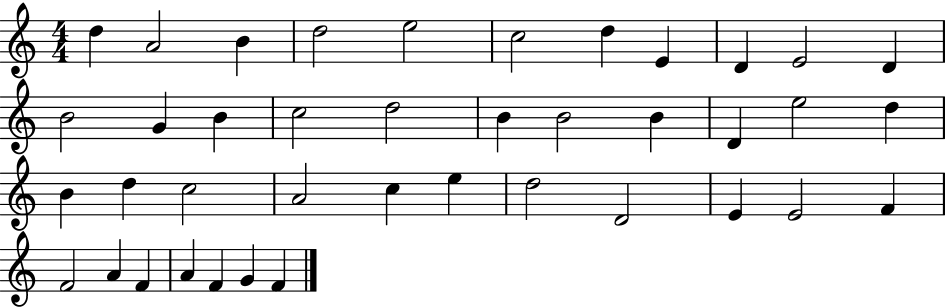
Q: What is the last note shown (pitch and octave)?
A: F4